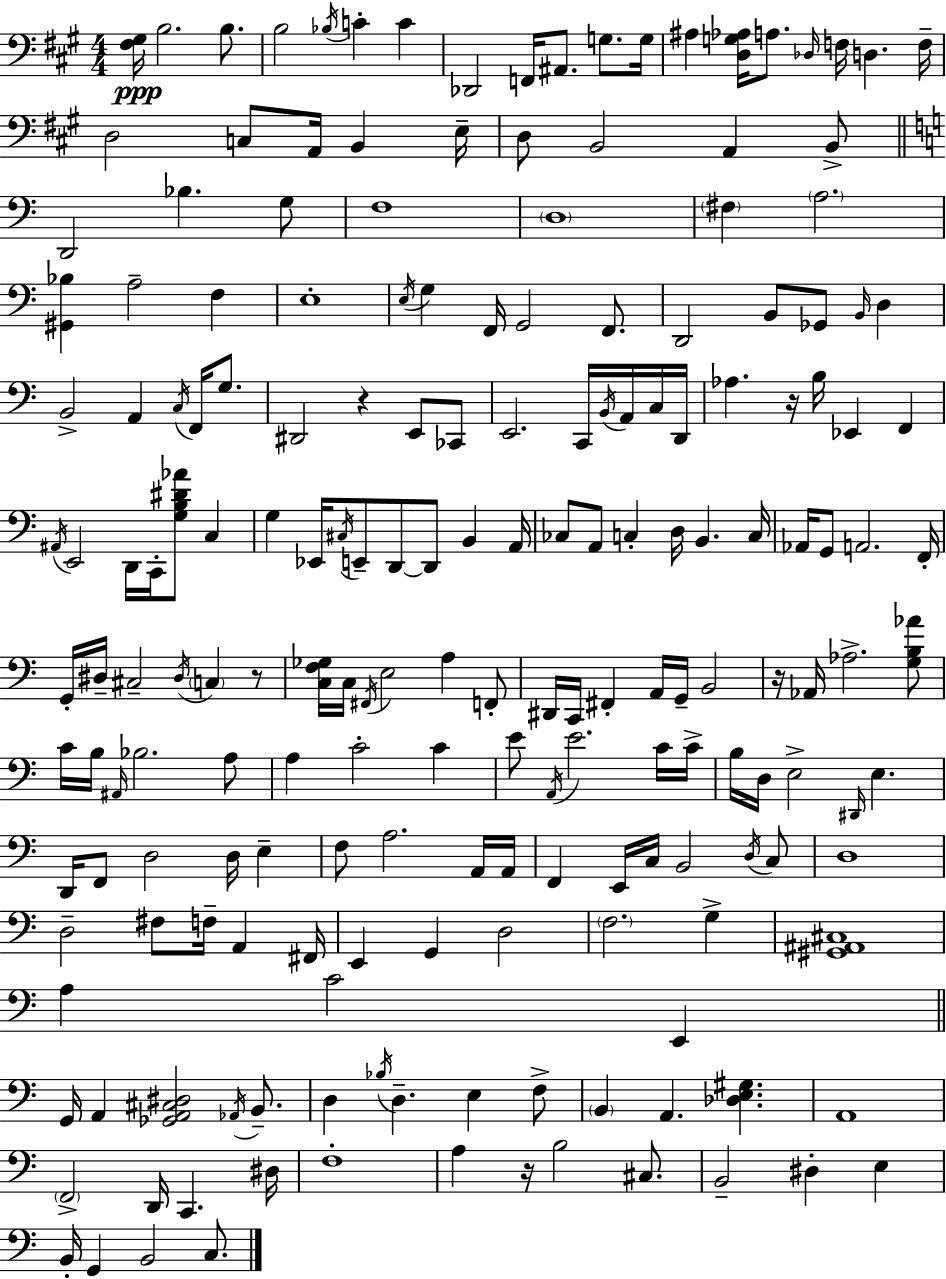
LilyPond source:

{
  \clef bass
  \numericTimeSignature
  \time 4/4
  \key a \major
  <fis gis>16\ppp b2. b8. | b2 \acciaccatura { bes16 } c'4-. c'4 | des,2 f,16 ais,8. g8. g16 | ais4 <d g aes>16 a8. \grace { des16 } f16 d4. f16-- | \break d2 c8 a,16 b,4 e16-- | d8 b,2 a,4 b,8-> | \bar "||" \break \key c \major d,2 bes4. g8 | f1 | \parenthesize d1 | \parenthesize fis4 \parenthesize a2. | \break <gis, bes>4 a2-- f4 | e1-. | \acciaccatura { e16 } g4 f,16 g,2 f,8. | d,2 b,8 ges,8 \grace { b,16 } d4 | \break b,2-> a,4 \acciaccatura { c16 } f,16 g8. | dis,2 r4 e,8 ces,8 | e,2. c,16 \acciaccatura { b,16 } a,16 c16 d,16 | aes4. r16 b16 ees,4 f,4 | \break \acciaccatura { ais,16 } e,2 d,16 c,16-. <g b dis' aes'>8 c4 | g4 ees,16 \acciaccatura { cis16 } e,8-- d,8~ d,8 b,4 a,16 | ces8 a,8 c4-. d16 b,4. c16 | aes,16 g,8 a,2. f,16-. | \break g,16-. dis16-- cis2-- \acciaccatura { dis16 } \parenthesize c4 r8 | <c f ges>16 c16 \acciaccatura { fis,16 } e2 a4 f,8-. | dis,16 c,16 fis,4-. a,16 g,16-- b,2 | r16 aes,16 aes2.-> <g b aes'>8 | \break c'16 b16 \grace { ais,16 } bes2. a8 | a4 c'2-. c'4 | e'8 \acciaccatura { a,16 } e'2. c'16 c'16-> | b16 d16 e2-> \grace { dis,16 } e4. | \break d,16 f,8 d2 d16 e4-- | f8 a2. a,16 a,16 | f,4 e,16 c16 b,2 \acciaccatura { d16 } c8 | d1 | \break d2-- fis8 f16-- a,4 fis,16 | e,4 g,4 d2 | \parenthesize f2. g4-> | <gis, ais, cis>1 | \break a4 c'2 e,4 | \bar "||" \break \key a \minor g,16 a,4 <ges, a, cis dis>2 \acciaccatura { aes,16 } b,8.-- | d4 \acciaccatura { bes16 } d4.-- e4 f8-> | \parenthesize b,4 a,4. <des e gis>4. | a,1 | \break \parenthesize f,2-> d,16 c,4. dis16 | f1-. | a4 r16 b2 cis8. | b,2-- dis4-. e4 | \break b,16-. g,4 b,2 c8. | \bar "|."
}